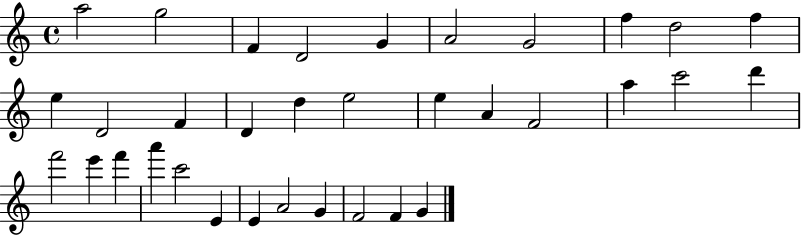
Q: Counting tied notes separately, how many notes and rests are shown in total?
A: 34